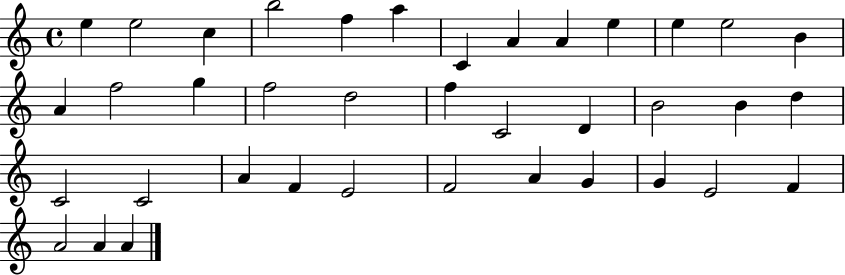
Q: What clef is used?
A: treble